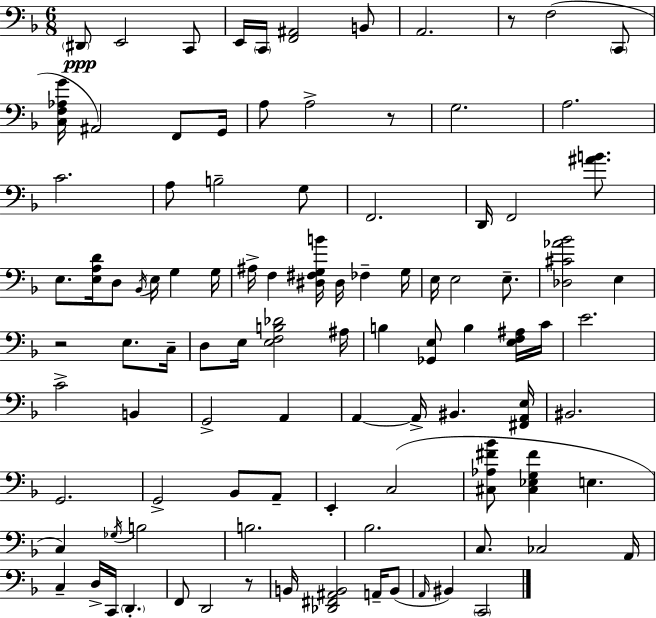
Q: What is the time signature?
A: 6/8